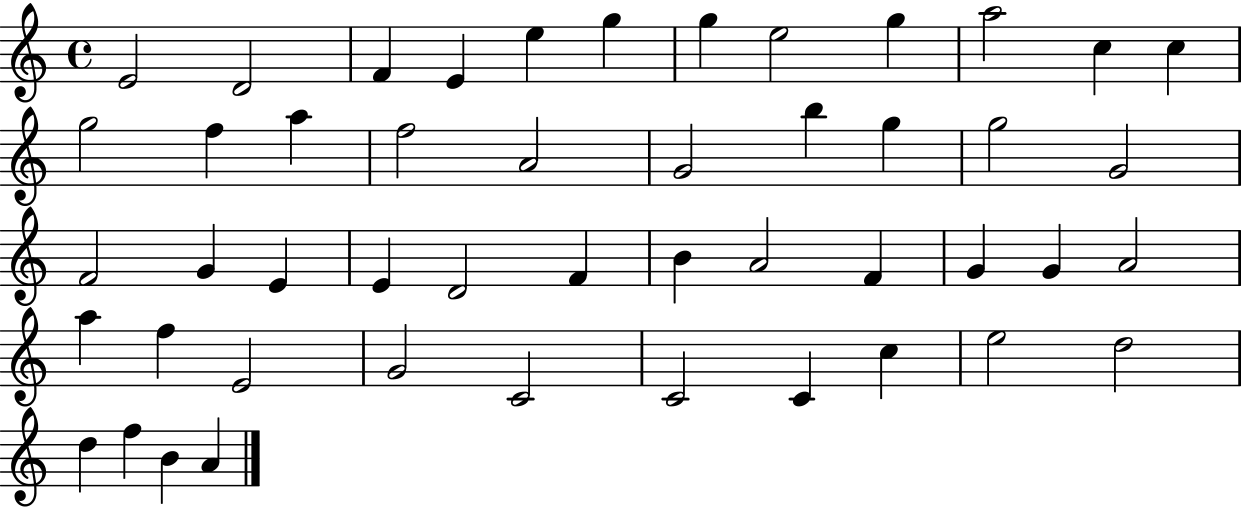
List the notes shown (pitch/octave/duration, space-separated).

E4/h D4/h F4/q E4/q E5/q G5/q G5/q E5/h G5/q A5/h C5/q C5/q G5/h F5/q A5/q F5/h A4/h G4/h B5/q G5/q G5/h G4/h F4/h G4/q E4/q E4/q D4/h F4/q B4/q A4/h F4/q G4/q G4/q A4/h A5/q F5/q E4/h G4/h C4/h C4/h C4/q C5/q E5/h D5/h D5/q F5/q B4/q A4/q